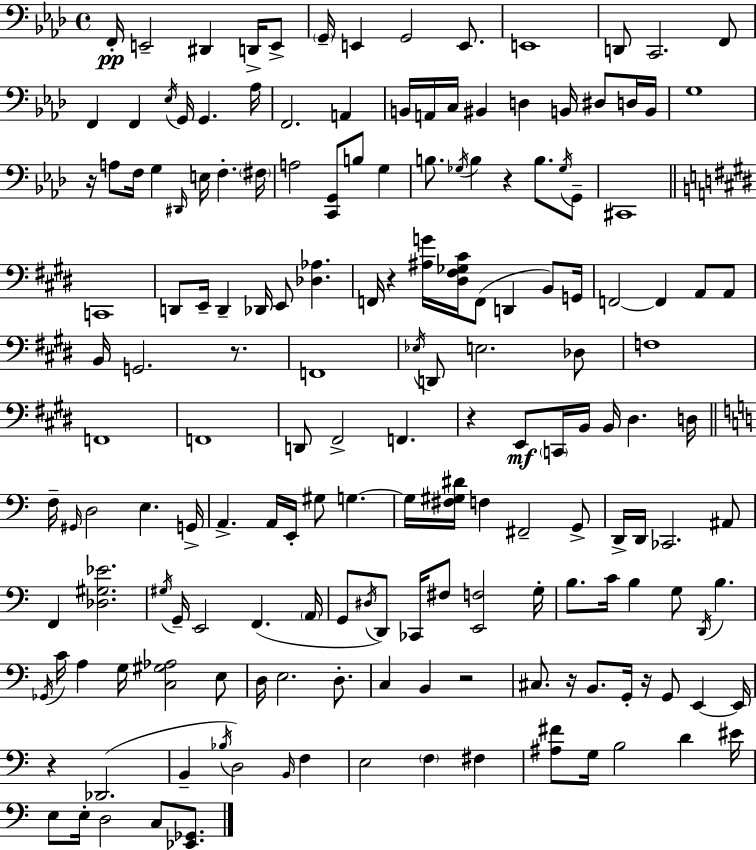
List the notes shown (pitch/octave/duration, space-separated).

F2/s E2/h D#2/q D2/s E2/e G2/s E2/q G2/h E2/e. E2/w D2/e C2/h. F2/e F2/q F2/q {Eb3/s} G2/s G2/q. Ab3/s F2/h. A2/q B2/s A2/s C3/s B#2/q D3/q B2/s D#3/e D3/s B2/s G3/w R/s A3/e F3/s G3/q {D#2/s} E3/s F3/q. F#3/s A3/h [C2,G2]/e B3/e G3/q B3/e. {Gb3/s} B3/q R/q B3/e. {Gb3/s} G2/e C#2/w C2/w D2/e E2/s D2/q Db2/s E2/e [Db3,Ab3]/q. F2/s R/q [A#3,G4]/s [D#3,F#3,Gb3,C#4]/s F2/e D2/q B2/e G2/s F2/h F2/q A2/e A2/e B2/s G2/h. R/e. F2/w {Eb3/s} D2/e E3/h. Db3/e F3/w F2/w F2/w D2/e F#2/h F2/q. R/q E2/e C2/s B2/s B2/s D#3/q. D3/s F3/s {G#2/s} D3/h E3/q. G2/s A2/q. A2/s E2/s G#3/e G3/q. G3/s [F#3,G#3,D#4]/s F3/q F#2/h G2/e D2/s D2/s Cb2/h. A#2/e F2/q [Db3,G#3,Eb4]/h. {G#3/s} G2/s E2/h F2/q. A2/s G2/e {D#3/s} D2/e Cb2/s F#3/e [E2,F3]/h G3/s B3/e. C4/s B3/q G3/e {D2/s} B3/q. {Gb2/s} C4/s A3/q G3/s [C3,G#3,Ab3]/h E3/e D3/s E3/h. D3/e. C3/q B2/q R/h C#3/e. R/s B2/e. G2/s R/s G2/e E2/q E2/s R/q Db2/h. B2/q {Bb3/s} D3/h {B2/s} F3/q E3/h F3/q F#3/q [A#3,F#4]/e G3/s B3/h D4/q E#4/s E3/e E3/s D3/h C3/e [Eb2,Gb2]/e.